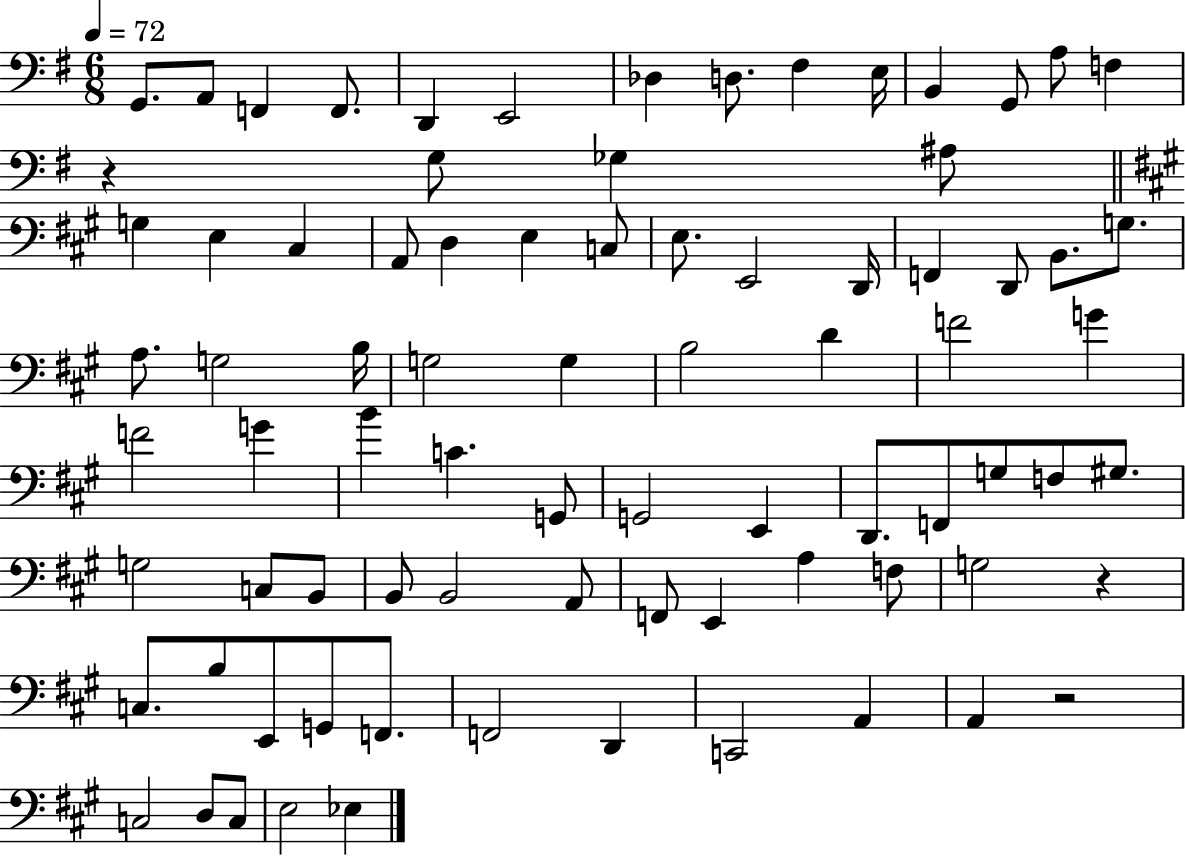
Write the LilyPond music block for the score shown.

{
  \clef bass
  \numericTimeSignature
  \time 6/8
  \key g \major
  \tempo 4 = 72
  g,8. a,8 f,4 f,8. | d,4 e,2 | des4 d8. fis4 e16 | b,4 g,8 a8 f4 | \break r4 g8 ges4 ais8 | \bar "||" \break \key a \major g4 e4 cis4 | a,8 d4 e4 c8 | e8. e,2 d,16 | f,4 d,8 b,8. g8. | \break a8. g2 b16 | g2 g4 | b2 d'4 | f'2 g'4 | \break f'2 g'4 | b'4 c'4. g,8 | g,2 e,4 | d,8. f,8 g8 f8 gis8. | \break g2 c8 b,8 | b,8 b,2 a,8 | f,8 e,4 a4 f8 | g2 r4 | \break c8. b8 e,8 g,8 f,8. | f,2 d,4 | c,2 a,4 | a,4 r2 | \break c2 d8 c8 | e2 ees4 | \bar "|."
}